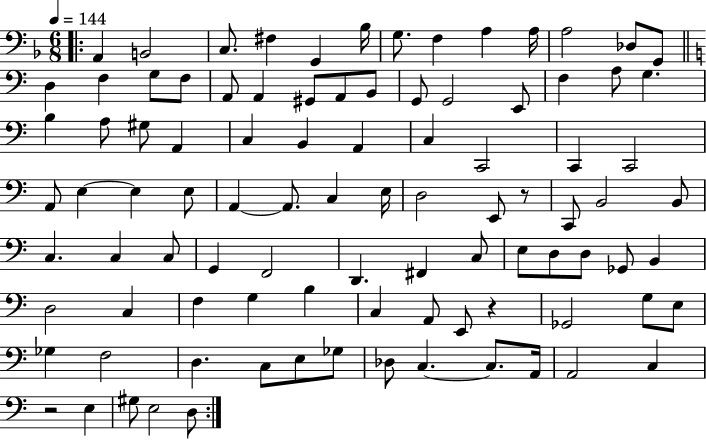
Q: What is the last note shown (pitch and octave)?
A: D3